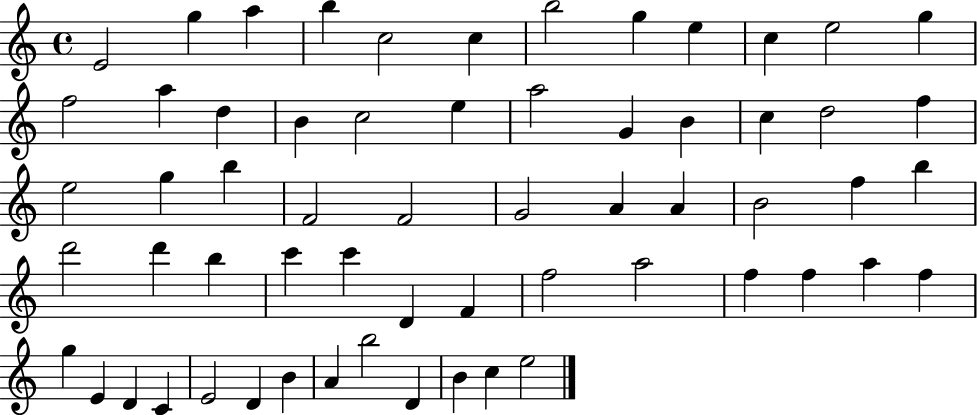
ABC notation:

X:1
T:
M:C
L:1/8
K:C
E4 g2 a2 | b2 c4 c2 | b4 g2 e2 | c2 e4 g2 |
f4 a2 d2 | B2 c4 e2 | a4 G2 B2 | c2 d4 f2 |
e4 g2 b2 | F4 F4 | G4 A2 A2 | B4 f2 b2 |
d'4 d'2 b2 | c'2 c'2 D2 F2 | f4 a4 | f2 f2 a2 f2 |
g2 E2 D2 C2 | E4 D2 B2 | A2 b4 D2 | B2 c2 e4 |]